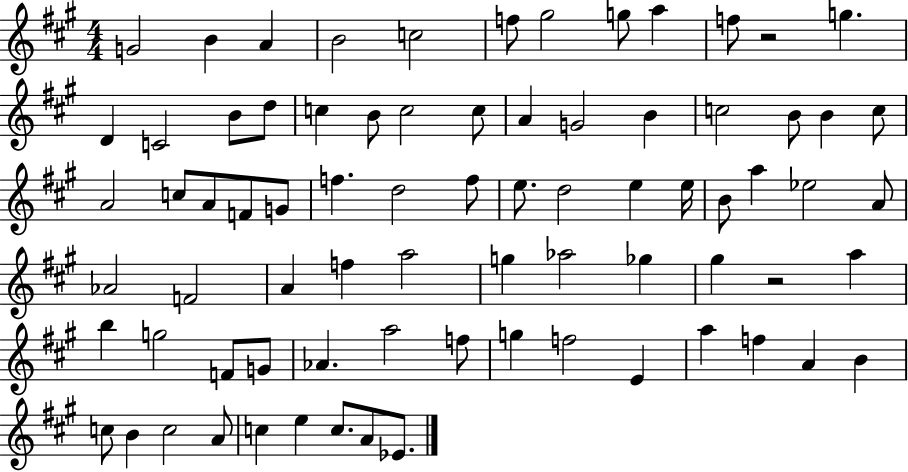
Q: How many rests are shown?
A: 2